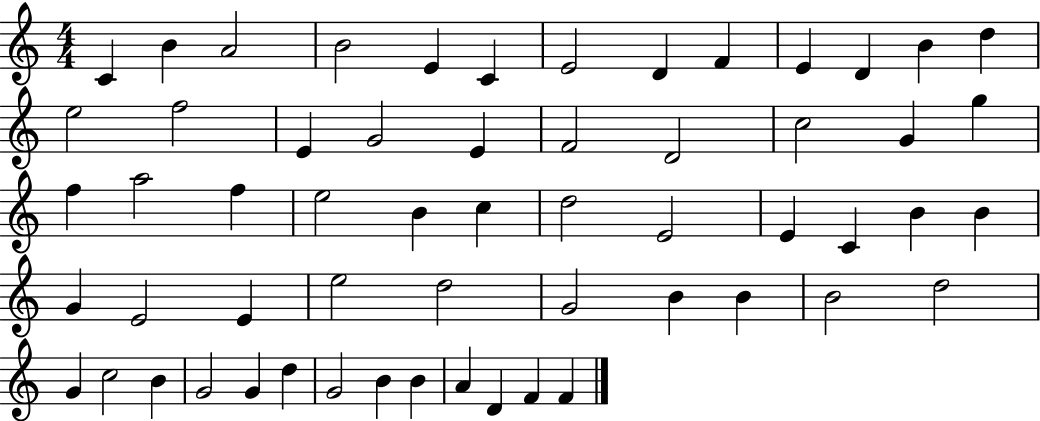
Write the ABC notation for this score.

X:1
T:
M:4/4
L:1/8
K:C
C2 B2 A4 | B4 E2 C2 | E4 D2 F2 | E2 D2 B2 d2 |
e4 f4 | E2 G4 E2 | F4 D4 | c4 G2 g2 |
f2 a4 f2 | e4 B2 c2 | d4 E4 | E2 C2 B2 B2 |
G2 E4 E2 | e4 d4 | G4 B2 B2 | B4 d4 |
G2 c4 B2 | G4 G2 d2 | G4 B2 B2 | A2 D2 F2 F2 |]